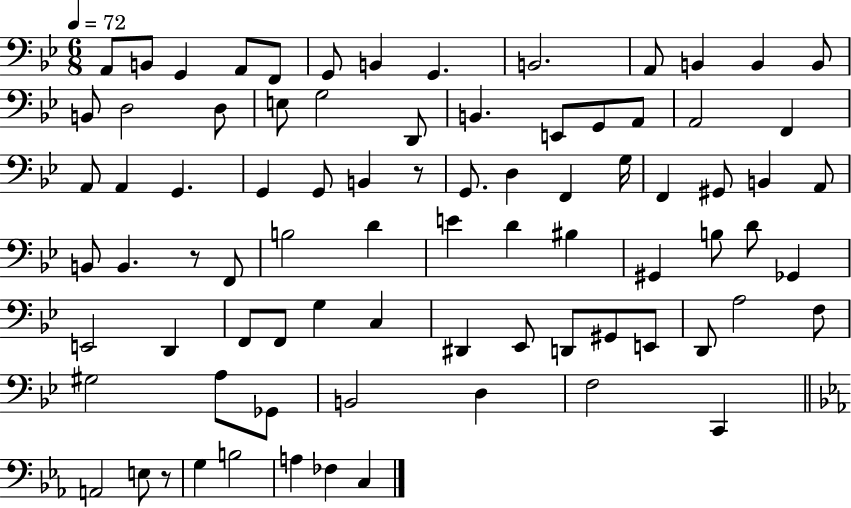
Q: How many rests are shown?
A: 3